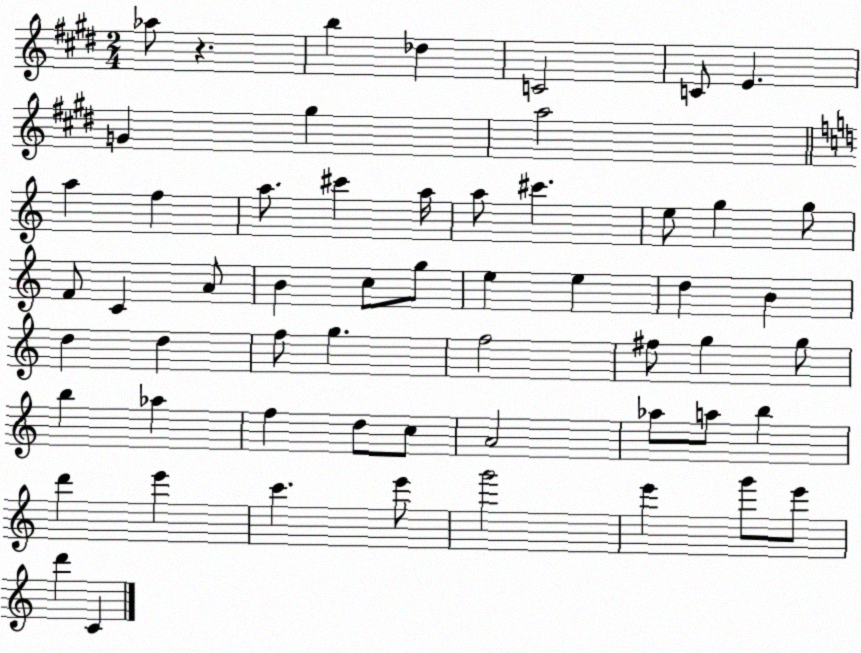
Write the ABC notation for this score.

X:1
T:
M:2/4
L:1/8
K:E
_a z3 | b2 _d2 | =C4 | =C E3 |
=G2 ^g2 | a4 ||
K:C
a2 f2 | a3/2 ^c'2 a/2 | a ^c'3 | e g2 g |
F C2 A | B2 c g | e2 e2 | d2 B2 |
d2 d2 | f g3 | f4 | ^f g2 g |
b2 _a2 | f2 d c | A4 | _a =a b2 |
d'2 e'2 | c'3 e' | g'4 | e'2 g' e' |
d'2 C2 |]